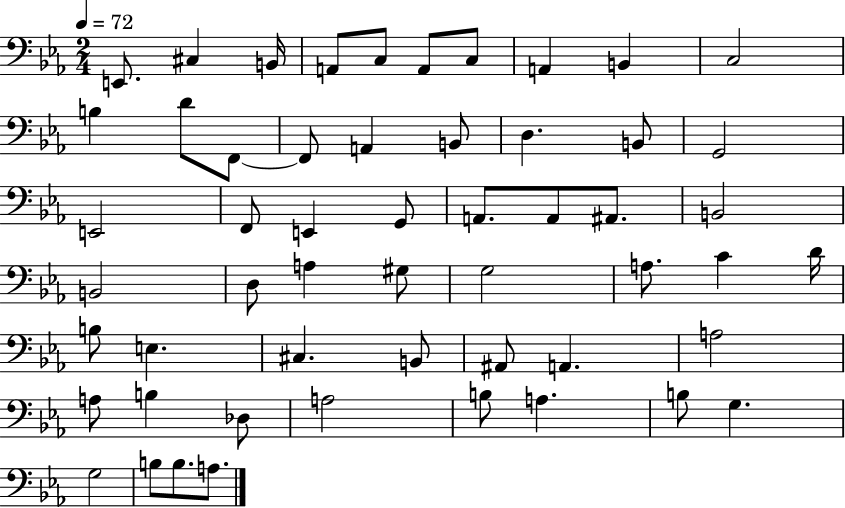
E2/e. C#3/q B2/s A2/e C3/e A2/e C3/e A2/q B2/q C3/h B3/q D4/e F2/e F2/e A2/q B2/e D3/q. B2/e G2/h E2/h F2/e E2/q G2/e A2/e. A2/e A#2/e. B2/h B2/h D3/e A3/q G#3/e G3/h A3/e. C4/q D4/s B3/e E3/q. C#3/q. B2/e A#2/e A2/q. A3/h A3/e B3/q Db3/e A3/h B3/e A3/q. B3/e G3/q. G3/h B3/e B3/e. A3/e.